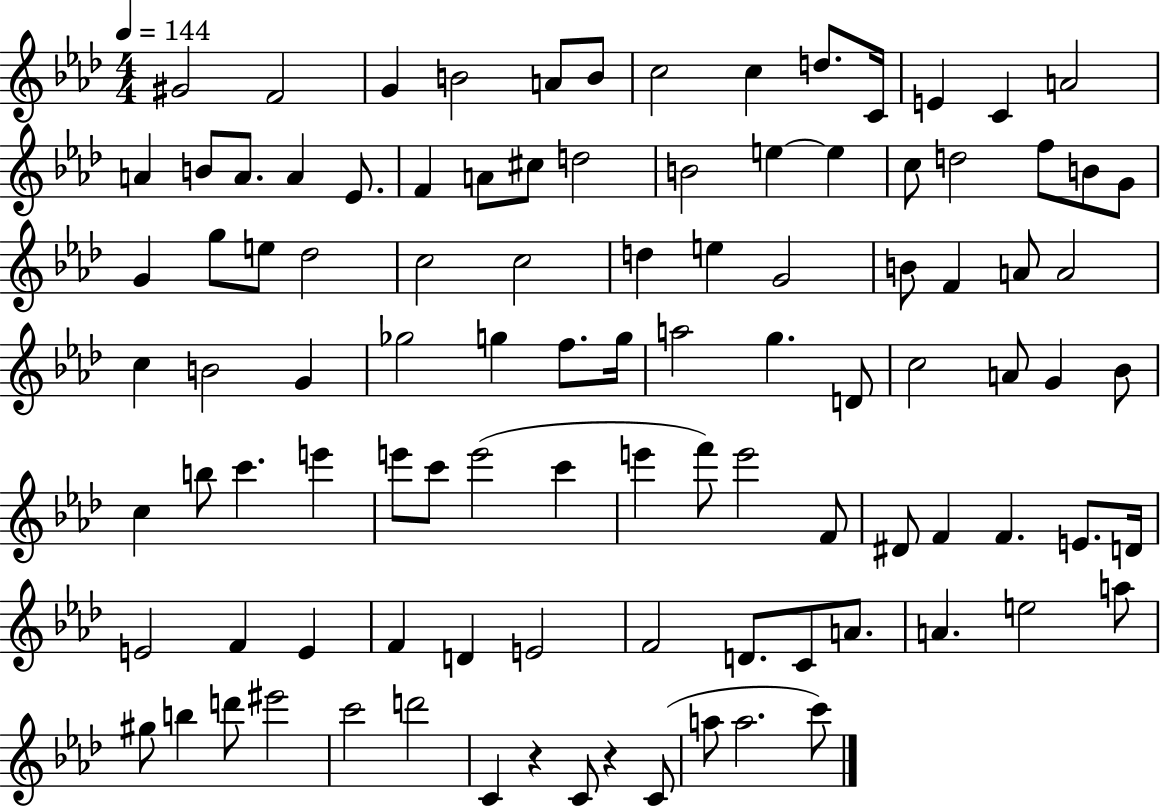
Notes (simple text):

G#4/h F4/h G4/q B4/h A4/e B4/e C5/h C5/q D5/e. C4/s E4/q C4/q A4/h A4/q B4/e A4/e. A4/q Eb4/e. F4/q A4/e C#5/e D5/h B4/h E5/q E5/q C5/e D5/h F5/e B4/e G4/e G4/q G5/e E5/e Db5/h C5/h C5/h D5/q E5/q G4/h B4/e F4/q A4/e A4/h C5/q B4/h G4/q Gb5/h G5/q F5/e. G5/s A5/h G5/q. D4/e C5/h A4/e G4/q Bb4/e C5/q B5/e C6/q. E6/q E6/e C6/e E6/h C6/q E6/q F6/e E6/h F4/e D#4/e F4/q F4/q. E4/e. D4/s E4/h F4/q E4/q F4/q D4/q E4/h F4/h D4/e. C4/e A4/e. A4/q. E5/h A5/e G#5/e B5/q D6/e E#6/h C6/h D6/h C4/q R/q C4/e R/q C4/e A5/e A5/h. C6/e